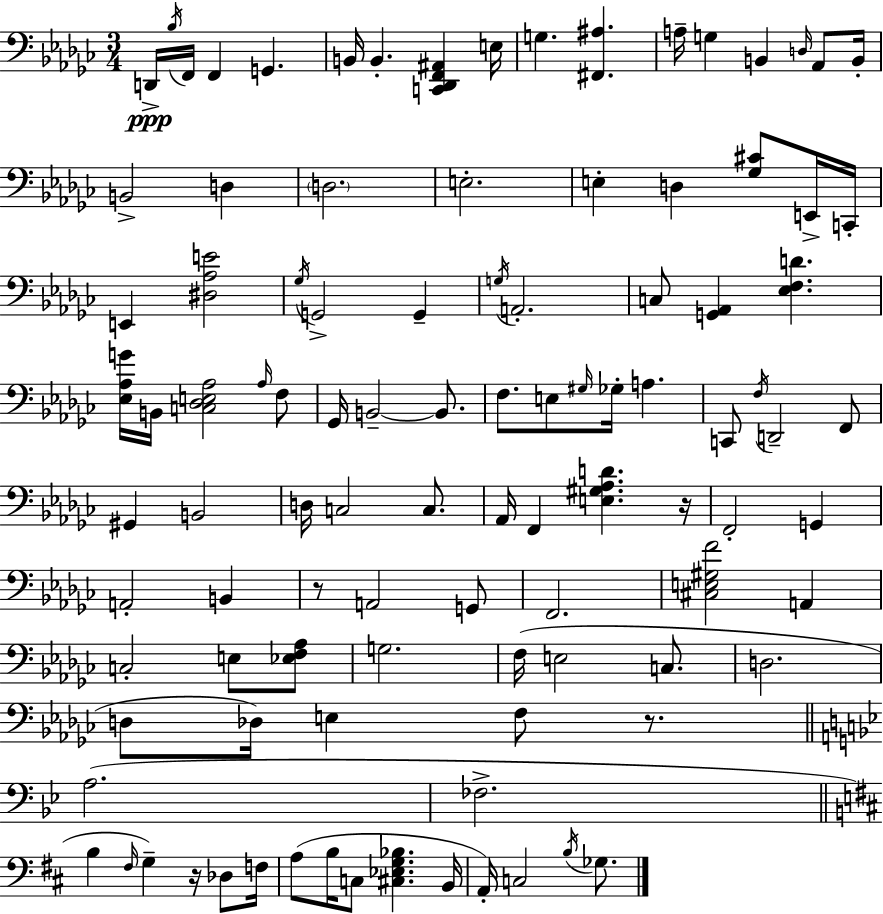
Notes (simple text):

D2/s {Bb3/s} F2/s F2/q G2/q. B2/s B2/q. [C2,Db2,F2,A#2]/q E3/s G3/q. [F#2,A#3]/q. A3/s G3/q B2/q {D3/s} Ab2/e B2/s B2/h D3/q D3/h. E3/h. E3/q D3/q [Gb3,C#4]/e E2/s C2/s E2/q [D#3,Ab3,E4]/h {Gb3/s} G2/h G2/q {G3/s} A2/h. C3/e [G2,Ab2]/q [Eb3,F3,D4]/q. [Eb3,Ab3,G4]/s B2/s [C3,Db3,E3,Ab3]/h {Ab3/s} F3/e Gb2/s B2/h B2/e. F3/e. E3/e {G#3/s} Gb3/s A3/q. C2/e {F3/s} D2/h F2/e G#2/q B2/h D3/s C3/h C3/e. Ab2/s F2/q [E3,G#3,Ab3,D4]/q. R/s F2/h G2/q A2/h B2/q R/e A2/h G2/e F2/h. [C#3,E3,G#3,F4]/h A2/q C3/h E3/e [Eb3,F3,Ab3]/e G3/h. F3/s E3/h C3/e. D3/h. D3/e Db3/s E3/q F3/e R/e. A3/h. Fb3/h. B3/q {F#3/s} G3/q R/s Db3/e F3/s A3/e B3/s C3/e [C#3,Eb3,G3,Bb3]/q. B2/s A2/s C3/h {B3/s} Gb3/e.